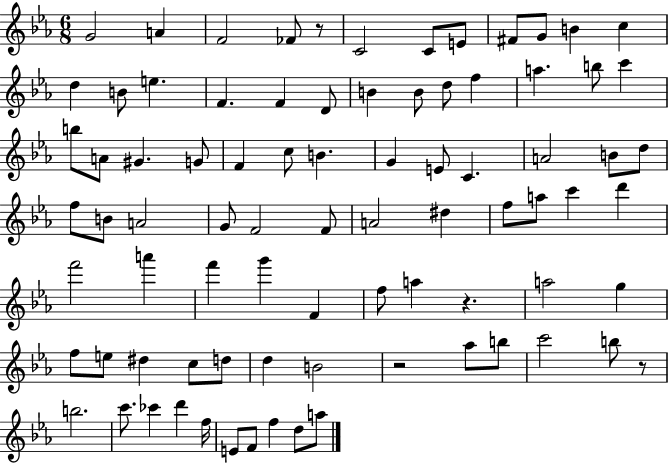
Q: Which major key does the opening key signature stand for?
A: Eb major